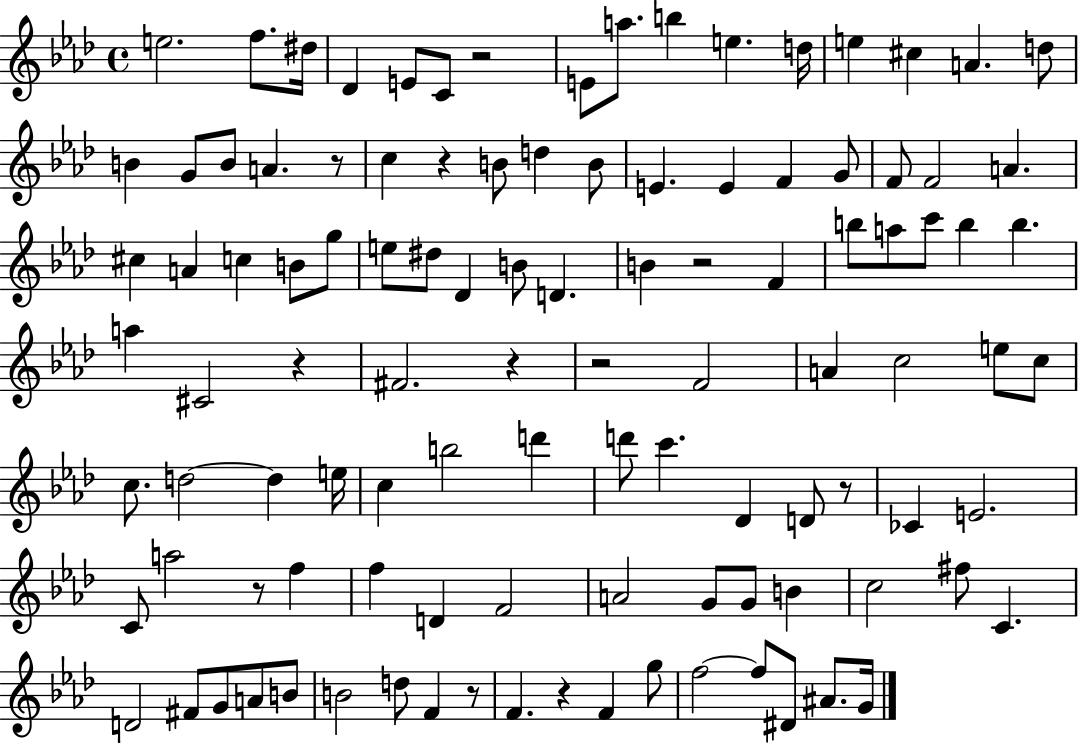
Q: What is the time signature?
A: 4/4